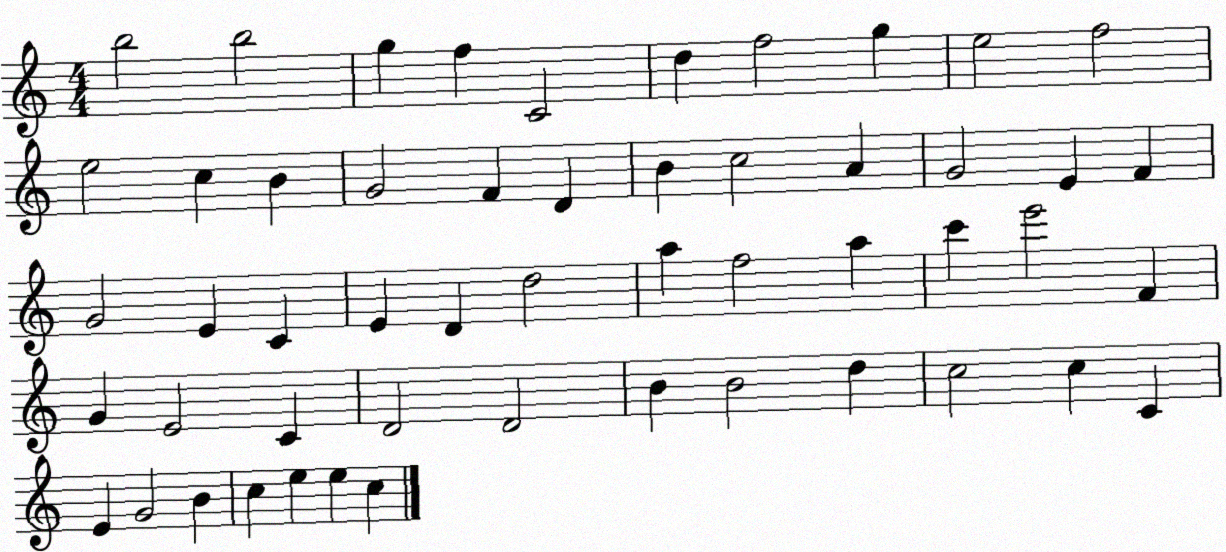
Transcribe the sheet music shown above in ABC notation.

X:1
T:
M:4/4
L:1/8
K:C
b4 b4 | g2 f2 C4 | d2 f4 g2 | e4 f4 |
e4 c2 B2 | G4 F2 D2 | B2 c4 A2 | G4 E2 F2 |
G4 E2 C2 | E2 D2 d4 | a2 f4 a2 | c'2 e'4 F2 |
G2 E4 C2 | D4 D4 | B2 B4 d2 | c4 c2 C2 |
E2 G4 B2 | c2 e2 e2 c2 |]